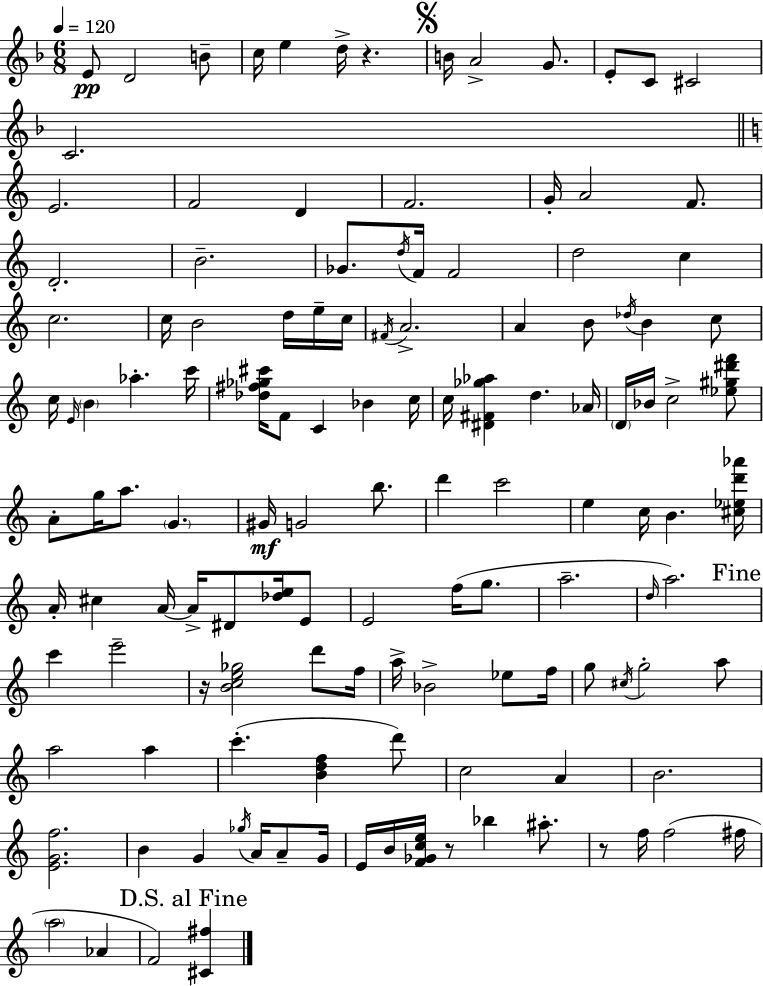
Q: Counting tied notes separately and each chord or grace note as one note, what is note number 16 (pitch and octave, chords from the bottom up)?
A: D4